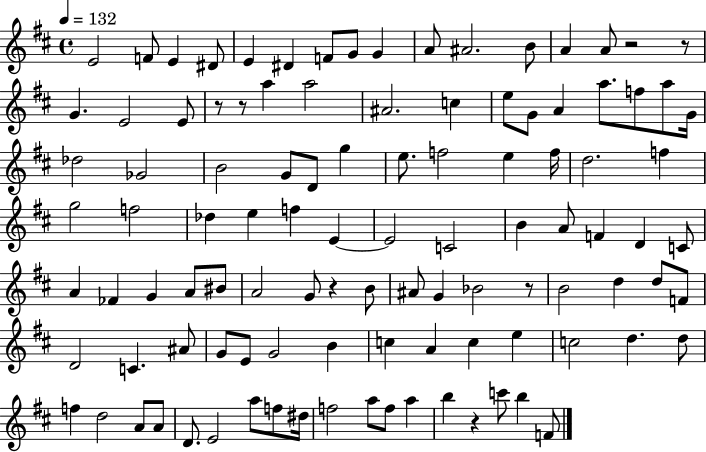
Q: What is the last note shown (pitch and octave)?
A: F4